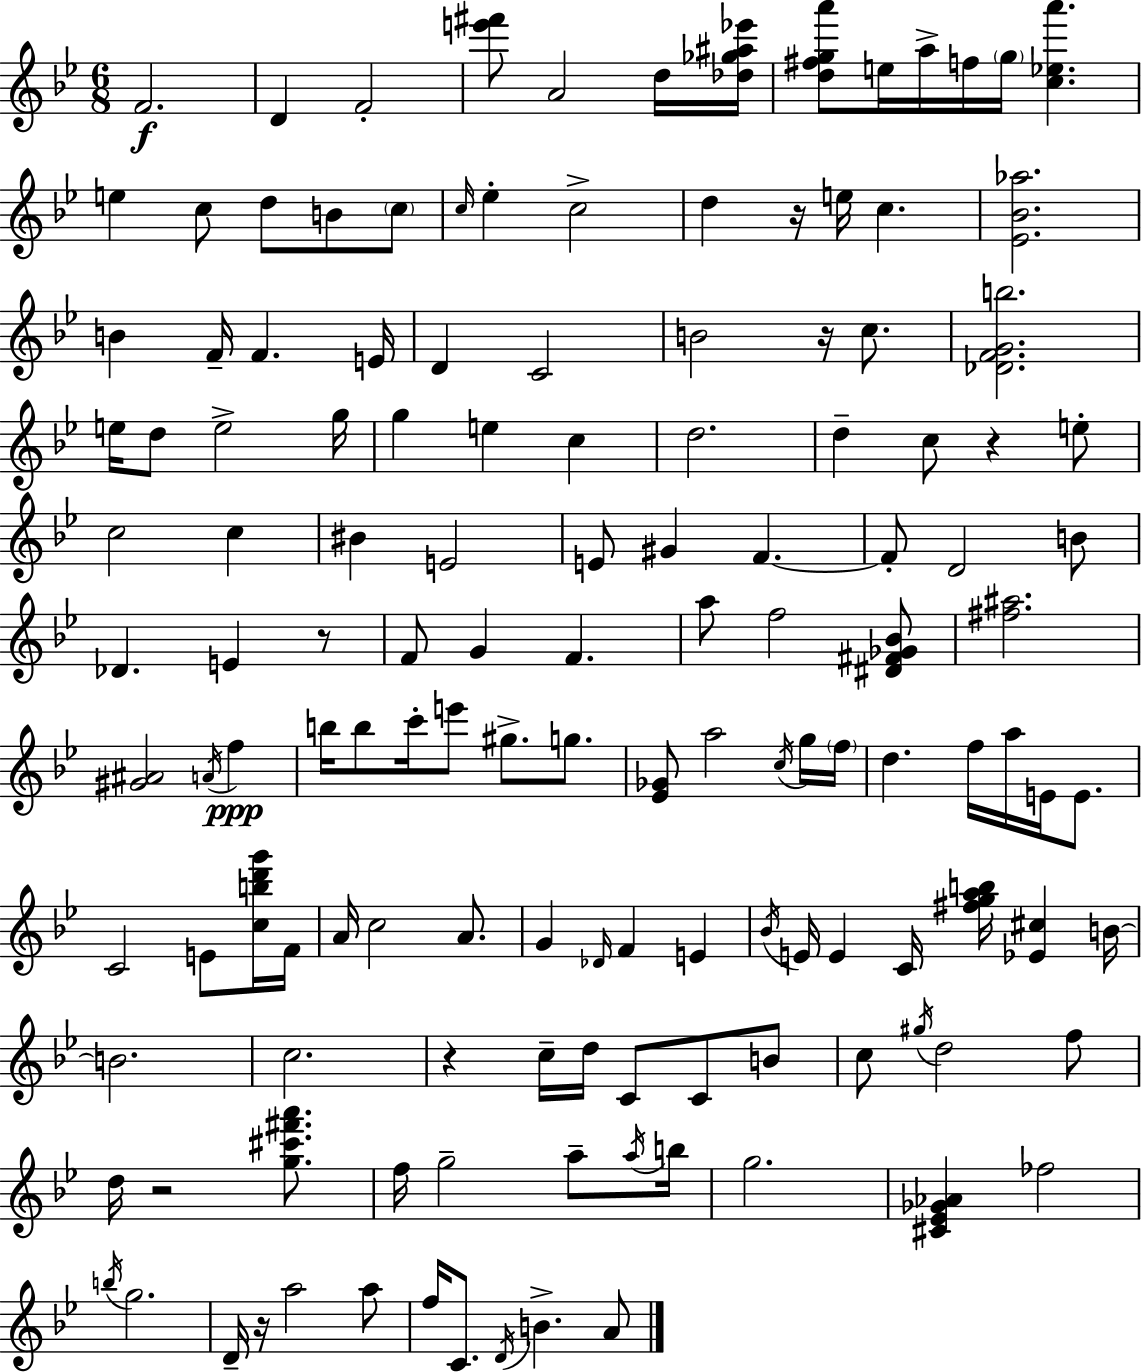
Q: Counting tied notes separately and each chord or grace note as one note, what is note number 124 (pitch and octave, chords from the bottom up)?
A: G5